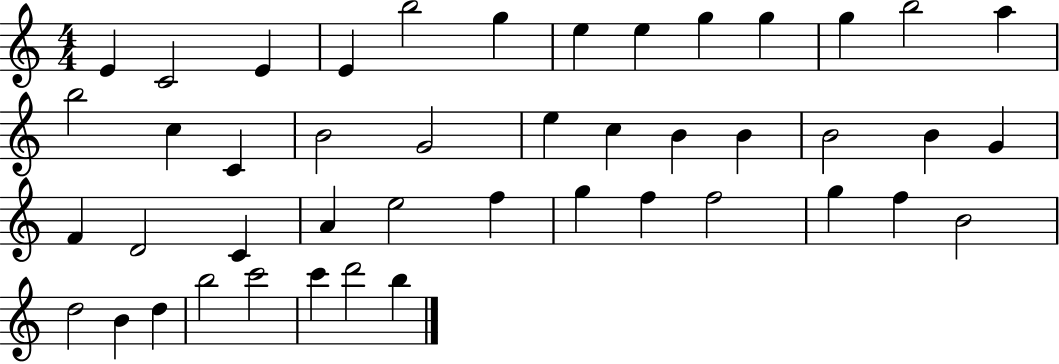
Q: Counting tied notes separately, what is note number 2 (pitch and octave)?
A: C4